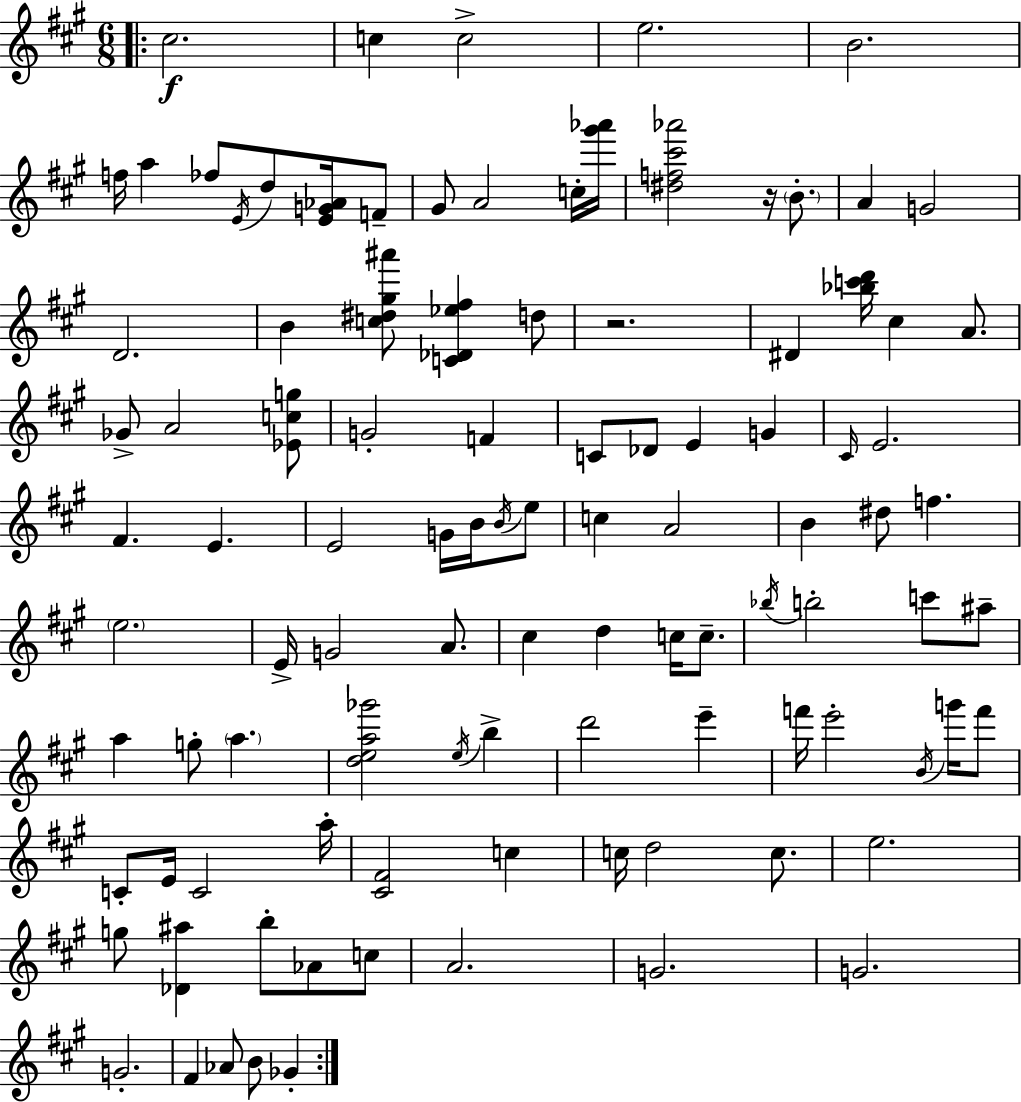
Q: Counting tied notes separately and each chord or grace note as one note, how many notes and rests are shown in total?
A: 102